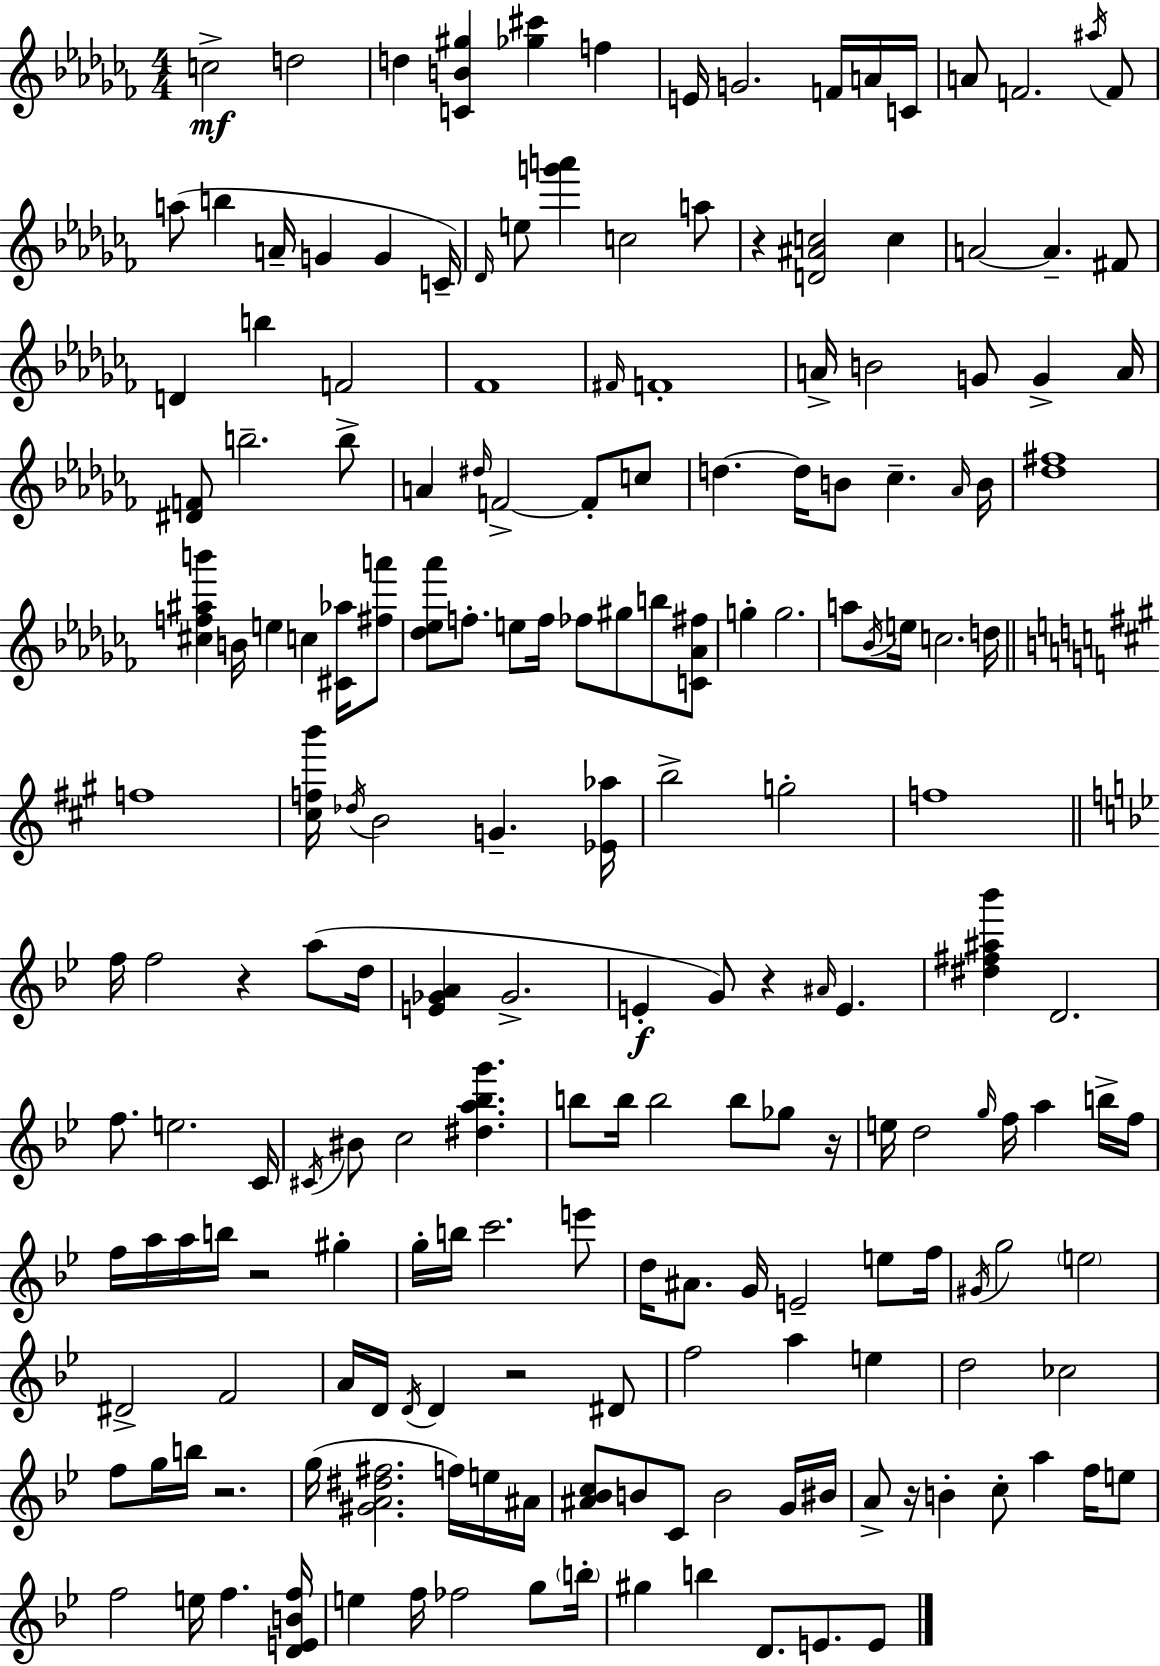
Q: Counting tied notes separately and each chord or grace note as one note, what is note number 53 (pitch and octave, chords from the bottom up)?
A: B4